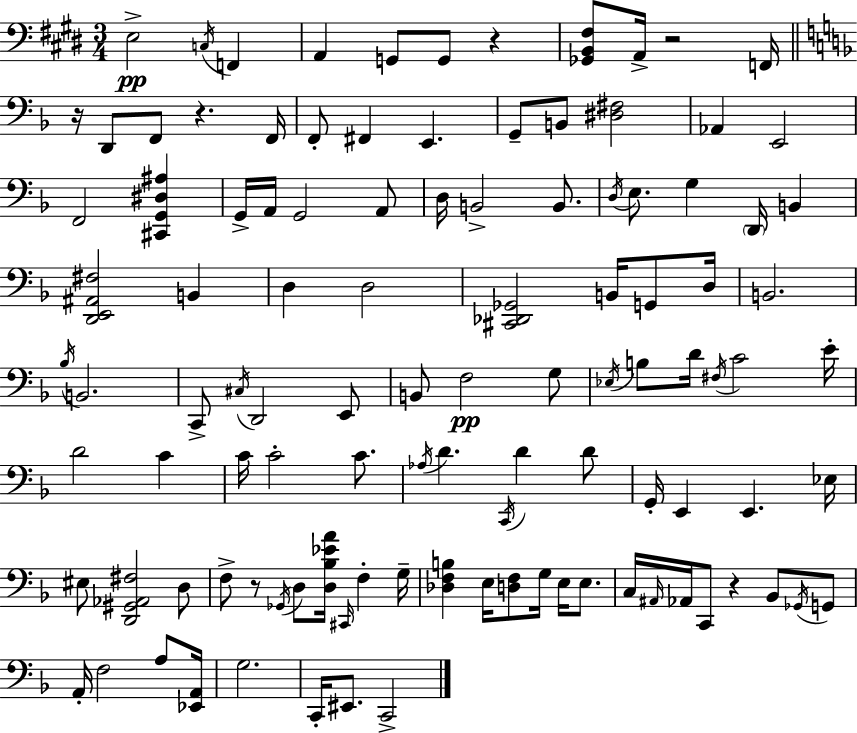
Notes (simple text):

E3/h {C3/s} F2/q A2/q G2/e G2/e R/q [Gb2,B2,F#3]/e A2/s R/h F2/s R/s D2/e F2/e R/q. F2/s F2/e F#2/q E2/q. G2/e B2/e [D#3,F#3]/h Ab2/q E2/h F2/h [C#2,G2,D#3,A#3]/q G2/s A2/s G2/h A2/e D3/s B2/h B2/e. {D3/s} E3/e. G3/q D2/s B2/q [D2,E2,A#2,F#3]/h B2/q D3/q D3/h [C#2,Db2,Gb2]/h B2/s G2/e D3/s B2/h. {Bb3/s} B2/h. C2/e {C#3/s} D2/h E2/e B2/e F3/h G3/e {Eb3/s} B3/e D4/s {F#3/s} C4/h E4/s D4/h C4/q C4/s C4/h C4/e. {Ab3/s} D4/q. {C2/s} D4/q D4/e G2/s E2/q E2/q. Eb3/s E#3/e [D2,G#2,Ab2,F#3]/h D3/e F3/e R/e {Gb2/s} D3/e [D3,Bb3,Eb4,A4]/s {C#2/s} F3/q G3/s [Db3,F3,B3]/q E3/s [D3,F3]/e G3/s E3/s E3/e. C3/s {A#2/s} Ab2/s C2/e R/q Bb2/e {Gb2/s} G2/e A2/s F3/h A3/e [Eb2,A2]/s G3/h. C2/s E#2/e. C2/h